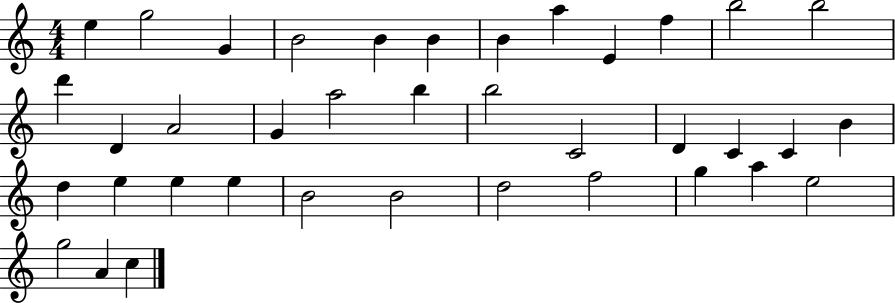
{
  \clef treble
  \numericTimeSignature
  \time 4/4
  \key c \major
  e''4 g''2 g'4 | b'2 b'4 b'4 | b'4 a''4 e'4 f''4 | b''2 b''2 | \break d'''4 d'4 a'2 | g'4 a''2 b''4 | b''2 c'2 | d'4 c'4 c'4 b'4 | \break d''4 e''4 e''4 e''4 | b'2 b'2 | d''2 f''2 | g''4 a''4 e''2 | \break g''2 a'4 c''4 | \bar "|."
}